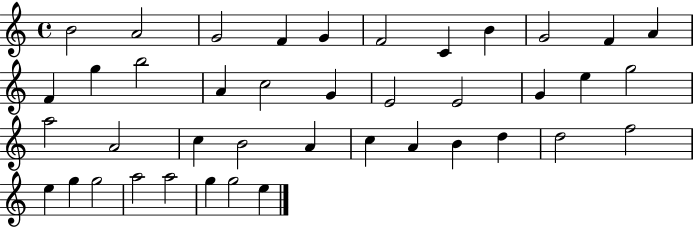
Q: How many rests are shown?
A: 0